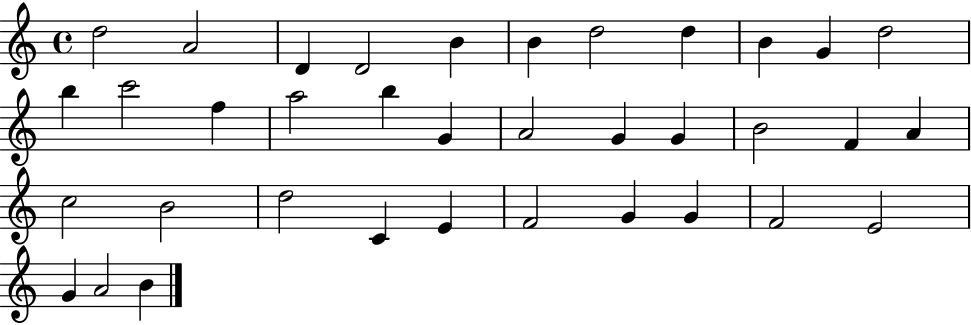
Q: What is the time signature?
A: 4/4